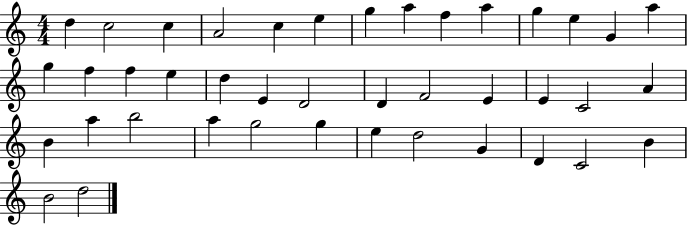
X:1
T:
M:4/4
L:1/8
K:C
d2 c4 c2 | A4 c2 e2 | g2 a2 f2 a2 | g2 e2 G2 a2 |
g2 f2 f2 e2 | d2 E2 D4 | D2 F4 E2 | E2 C4 A2 |
B2 a2 b4 | a2 g4 g2 | e2 d4 G2 | D2 C4 B2 |
B4 d4 |]